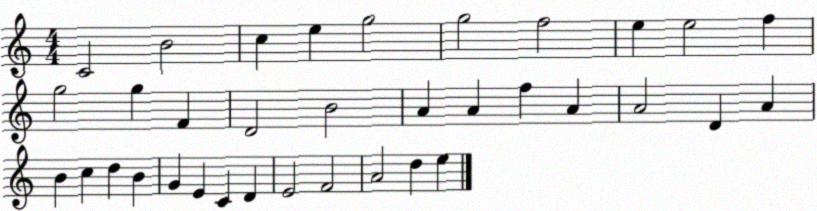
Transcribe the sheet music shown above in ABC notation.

X:1
T:
M:4/4
L:1/8
K:C
C4 B4 | c2 e2 g4 | g4 f4 | e2 e4 f2 |
g4 g2 F2 | D4 B4 | A2 A2 f2 A2 | A4 D2 A2 |
B2 c2 d2 B2 | G2 E2 C2 D2 | E4 F4 | A4 d2 e2 |]